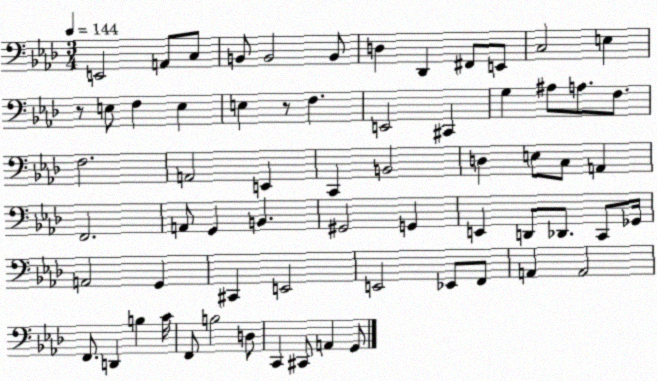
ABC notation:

X:1
T:
M:3/4
L:1/8
Q:1/4=144
K:Ab clef=bass
=E,,4 =A,, C, | =B,, =B,,4 =B,, | =D,2 _D,,2 ^F,, =E,, | C,4 =E,2 |
z =E, F,2 =E,2 | =E,2 z F,3 | =E,,4 ^C,,2 | G,2 ^A, =A,3/2 F,3/2 |
F,6 | =A,,4 =E,,2 | C,,2 =B,,4 | =D,2 =E, C, =A,,2 |
F,,6 | =A,, G,,2 =B,,3 | ^G,,4 =G,,2 | =E,,2 =D,, _D,,3/2 C,, _G,,/2 |
=A,,4 G,,2 | ^C,,2 =E,,4 | =E,,4 _E,, F,, | =A,,2 =A,,4 |
F,,3/2 =D,,2 =B,2 C/2 | F,, =B,4 =D, | C,,2 ^C,, =A,,2 G,, |]